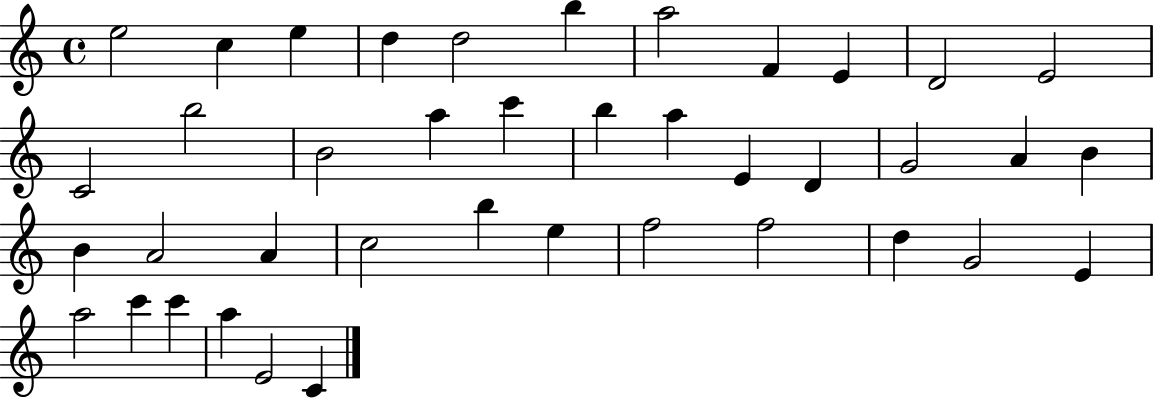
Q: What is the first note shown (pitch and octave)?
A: E5